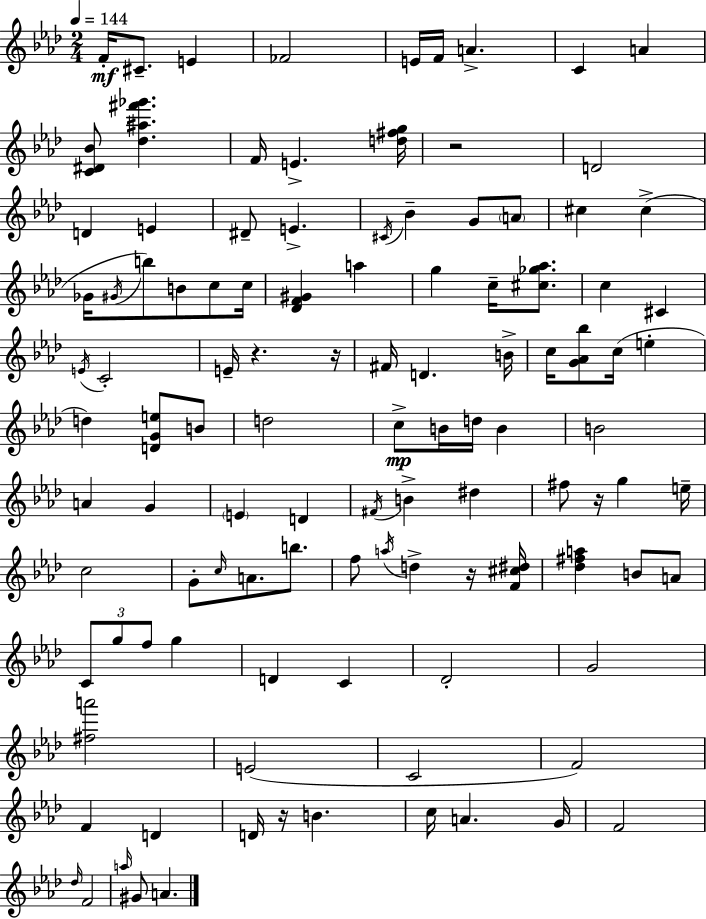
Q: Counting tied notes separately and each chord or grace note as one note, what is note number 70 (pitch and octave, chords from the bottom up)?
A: C5